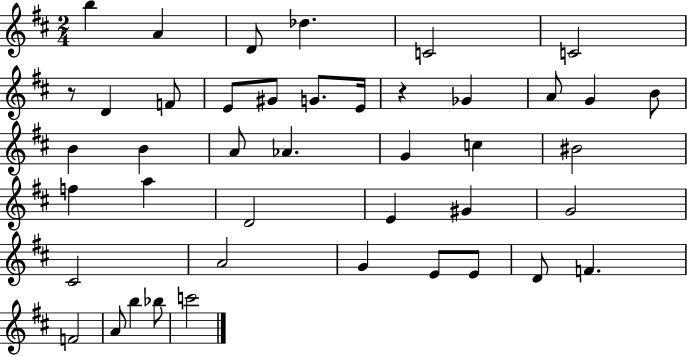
X:1
T:
M:2/4
L:1/8
K:D
b2 A2 | D _d3 | =C4 | =C4 |
z D2 =F | E ^G =G3/2 E/2 | z2 _G2 | A G2 B |
B2 B2 | A _A3 | G2 =c2 | ^B4 |
=f2 a2 | D4 | E2 ^G2 | G4 |
C4 | A4 | G2 E E | D =F3 |
=F4 | A b2 _b | =c'4 |]